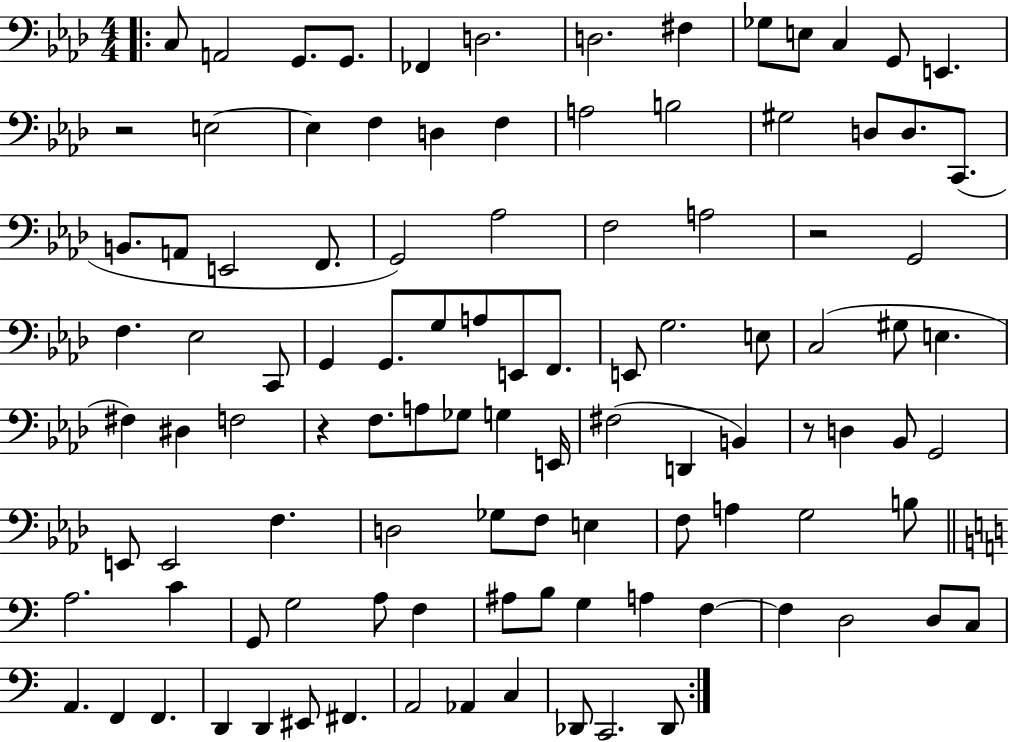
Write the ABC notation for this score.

X:1
T:
M:4/4
L:1/8
K:Ab clef=bass
|: C, =A,,4 G,,3/2 G,,3/2 | _F,,2 =D,6 | =D,6 ^F,2 | _G, =E, C,2 =G,, =E,,3 |
z4 =E,4- | =E,2 F,2 =D,2 F,2 | =A,4 =B,4 | ^G,4 =D, =D,3/2 (C,,3/2 |
=B,,3/2 =A,, =E,,4 F,,3/2 | G,,4) A,4 | F,4 =A,4 | z4 G,,4 |
F,3 E,4 C,, | G,,2 G,,3/2 G, =A, =E,, F,,3/2 | =E,, G,6 =E, | (C,4 ^G, =E,3 |
^F,2) ^D,2 =F,4 | z2 F,3/2 =A, _G, =G,2 =E,,/2 | (^F,4 =D,,2 =B,,2) | z =D,2 B,, G,,4 |
=E,, =E,,4 F,3 | =D,4 _G, F, =E,2 | F, =A,2 G,4 =B, ||
K:C clef=bass
A,6 C2 | G,, G,4 A, F,2 | ^A, B, G,2 =A,2 F,2- | F,2 D,4 D, C, |
A,,3 F,,2 F,,3 | D,,2 D,,2 ^E,, ^F,,3 | A,,4 _A,,2 C,2 | _D,, C,,6 _D,, :|